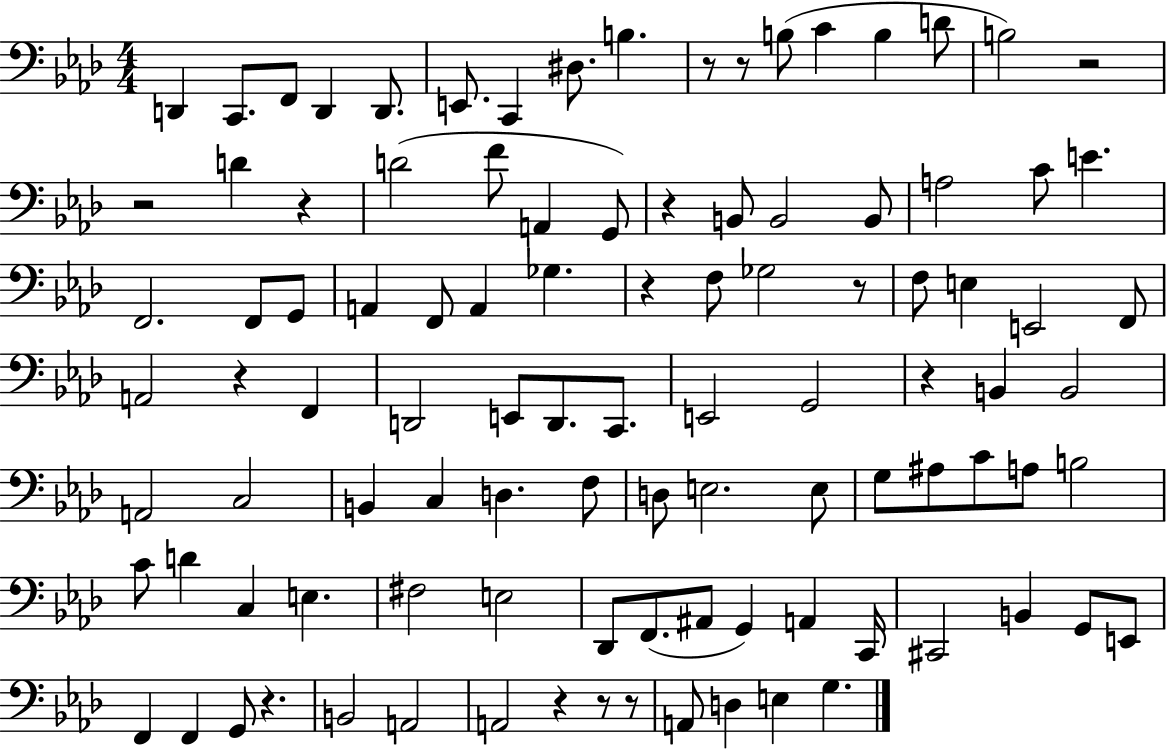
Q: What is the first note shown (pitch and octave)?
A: D2